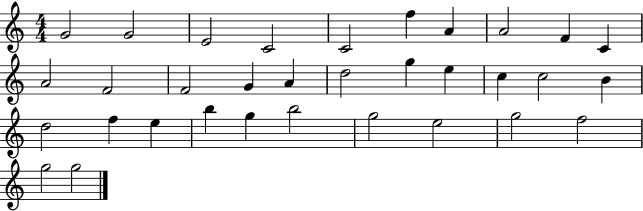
X:1
T:
M:4/4
L:1/8
K:C
G4 G4 | E4 C4 | C4 f2 A2 | A4 F2 C2 |
A4 F4 | F4 G2 A2 | d4 g2 e2 | c2 c4 B2 |
d4 f2 e2 | b2 g2 b4 | g4 e4 | g4 f4 |
g4 g4 |]